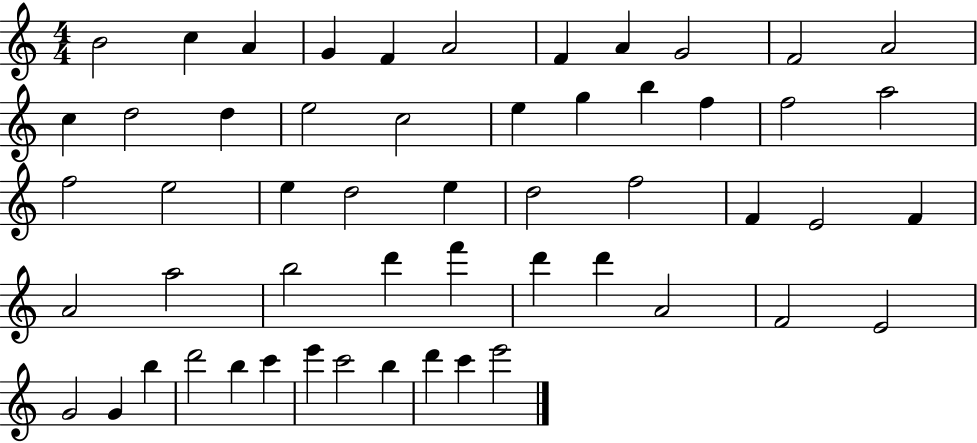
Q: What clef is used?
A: treble